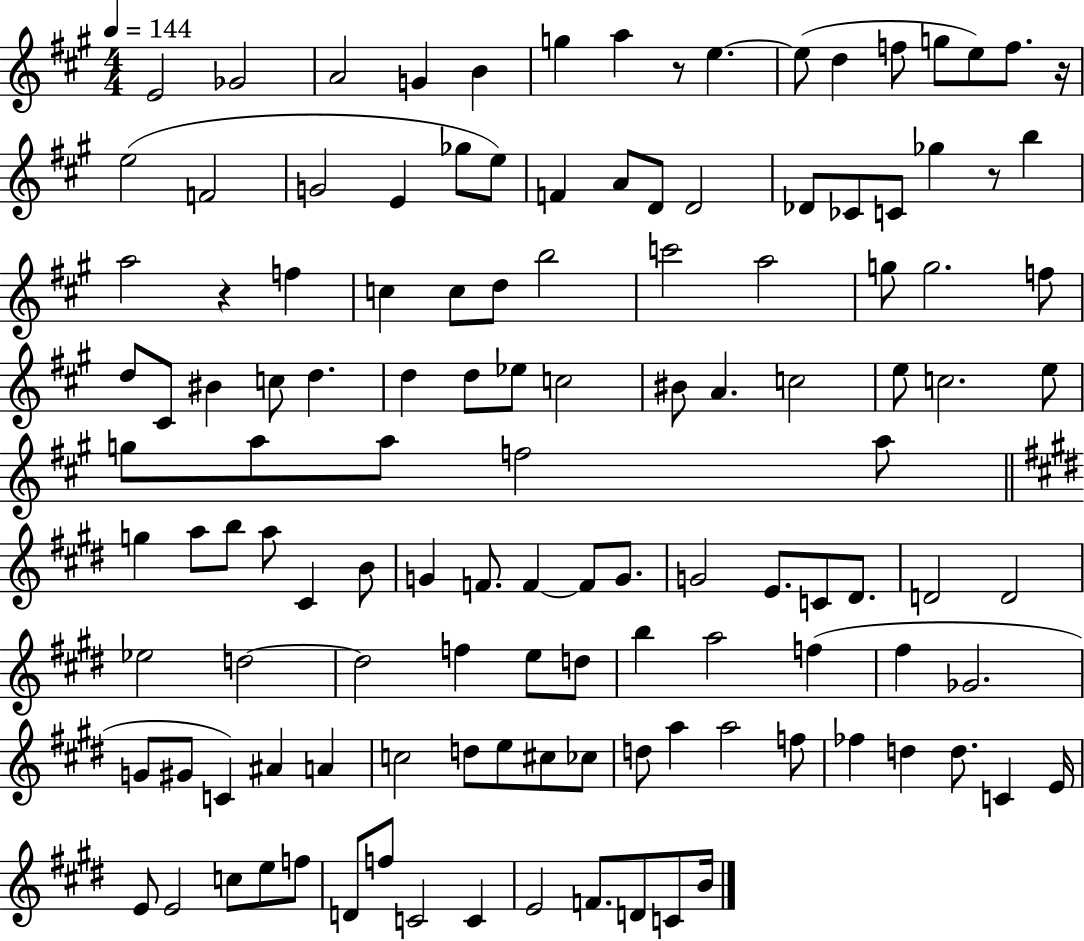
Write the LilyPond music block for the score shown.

{
  \clef treble
  \numericTimeSignature
  \time 4/4
  \key a \major
  \tempo 4 = 144
  e'2 ges'2 | a'2 g'4 b'4 | g''4 a''4 r8 e''4.~ | e''8( d''4 f''8 g''8 e''8) f''8. r16 | \break e''2( f'2 | g'2 e'4 ges''8 e''8) | f'4 a'8 d'8 d'2 | des'8 ces'8 c'8 ges''4 r8 b''4 | \break a''2 r4 f''4 | c''4 c''8 d''8 b''2 | c'''2 a''2 | g''8 g''2. f''8 | \break d''8 cis'8 bis'4 c''8 d''4. | d''4 d''8 ees''8 c''2 | bis'8 a'4. c''2 | e''8 c''2. e''8 | \break g''8 a''8 a''8 f''2 a''8 | \bar "||" \break \key e \major g''4 a''8 b''8 a''8 cis'4 b'8 | g'4 f'8. f'4~ f'8 g'8. | g'2 e'8. c'8 dis'8. | d'2 d'2 | \break ees''2 d''2~ | d''2 f''4 e''8 d''8 | b''4 a''2 f''4( | fis''4 ges'2. | \break g'8 gis'8 c'4) ais'4 a'4 | c''2 d''8 e''8 cis''8 ces''8 | d''8 a''4 a''2 f''8 | fes''4 d''4 d''8. c'4 e'16 | \break e'8 e'2 c''8 e''8 f''8 | d'8 f''8 c'2 c'4 | e'2 f'8. d'8 c'8 b'16 | \bar "|."
}